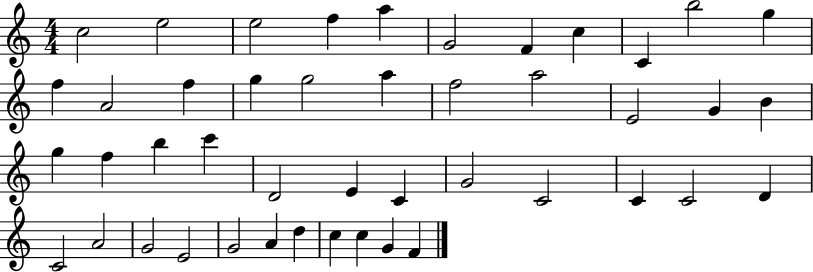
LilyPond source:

{
  \clef treble
  \numericTimeSignature
  \time 4/4
  \key c \major
  c''2 e''2 | e''2 f''4 a''4 | g'2 f'4 c''4 | c'4 b''2 g''4 | \break f''4 a'2 f''4 | g''4 g''2 a''4 | f''2 a''2 | e'2 g'4 b'4 | \break g''4 f''4 b''4 c'''4 | d'2 e'4 c'4 | g'2 c'2 | c'4 c'2 d'4 | \break c'2 a'2 | g'2 e'2 | g'2 a'4 d''4 | c''4 c''4 g'4 f'4 | \break \bar "|."
}